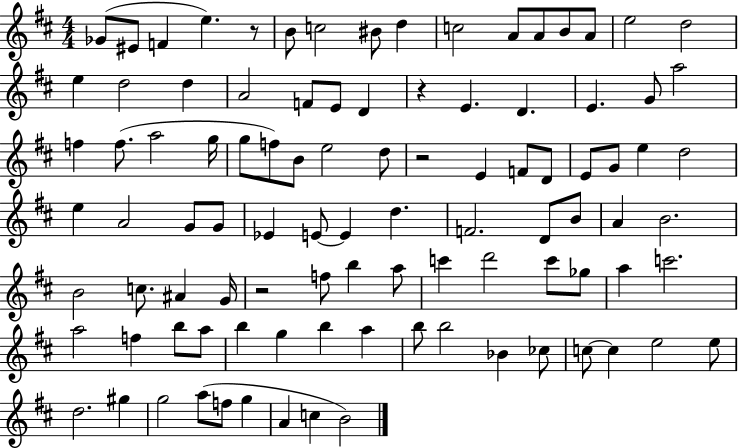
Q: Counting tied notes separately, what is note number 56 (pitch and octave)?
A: B4